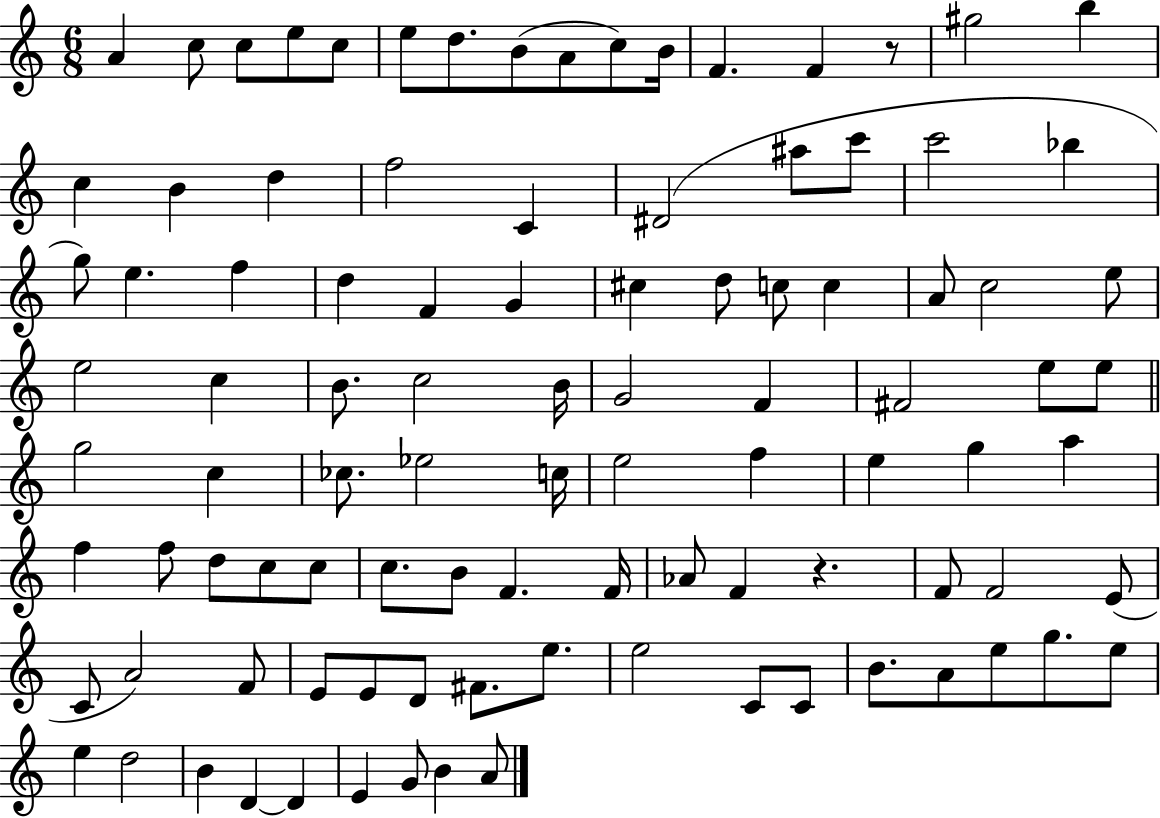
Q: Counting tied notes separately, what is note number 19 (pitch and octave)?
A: F5